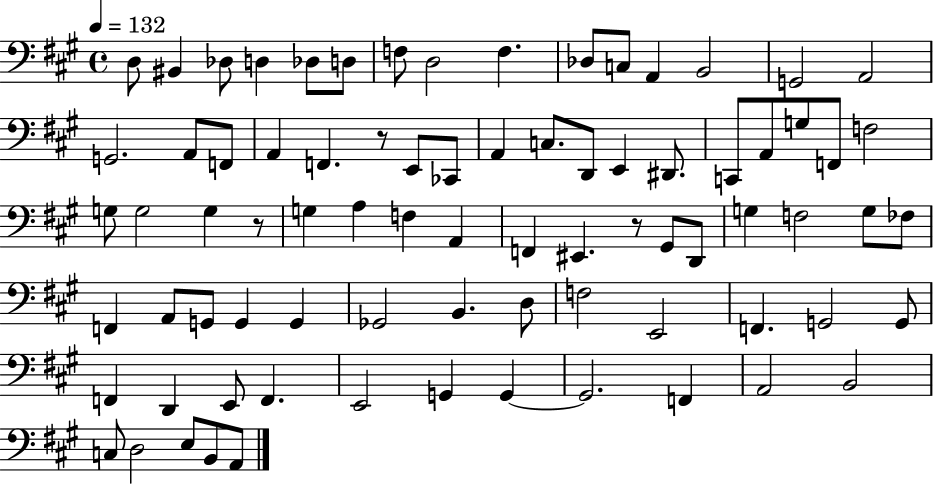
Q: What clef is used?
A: bass